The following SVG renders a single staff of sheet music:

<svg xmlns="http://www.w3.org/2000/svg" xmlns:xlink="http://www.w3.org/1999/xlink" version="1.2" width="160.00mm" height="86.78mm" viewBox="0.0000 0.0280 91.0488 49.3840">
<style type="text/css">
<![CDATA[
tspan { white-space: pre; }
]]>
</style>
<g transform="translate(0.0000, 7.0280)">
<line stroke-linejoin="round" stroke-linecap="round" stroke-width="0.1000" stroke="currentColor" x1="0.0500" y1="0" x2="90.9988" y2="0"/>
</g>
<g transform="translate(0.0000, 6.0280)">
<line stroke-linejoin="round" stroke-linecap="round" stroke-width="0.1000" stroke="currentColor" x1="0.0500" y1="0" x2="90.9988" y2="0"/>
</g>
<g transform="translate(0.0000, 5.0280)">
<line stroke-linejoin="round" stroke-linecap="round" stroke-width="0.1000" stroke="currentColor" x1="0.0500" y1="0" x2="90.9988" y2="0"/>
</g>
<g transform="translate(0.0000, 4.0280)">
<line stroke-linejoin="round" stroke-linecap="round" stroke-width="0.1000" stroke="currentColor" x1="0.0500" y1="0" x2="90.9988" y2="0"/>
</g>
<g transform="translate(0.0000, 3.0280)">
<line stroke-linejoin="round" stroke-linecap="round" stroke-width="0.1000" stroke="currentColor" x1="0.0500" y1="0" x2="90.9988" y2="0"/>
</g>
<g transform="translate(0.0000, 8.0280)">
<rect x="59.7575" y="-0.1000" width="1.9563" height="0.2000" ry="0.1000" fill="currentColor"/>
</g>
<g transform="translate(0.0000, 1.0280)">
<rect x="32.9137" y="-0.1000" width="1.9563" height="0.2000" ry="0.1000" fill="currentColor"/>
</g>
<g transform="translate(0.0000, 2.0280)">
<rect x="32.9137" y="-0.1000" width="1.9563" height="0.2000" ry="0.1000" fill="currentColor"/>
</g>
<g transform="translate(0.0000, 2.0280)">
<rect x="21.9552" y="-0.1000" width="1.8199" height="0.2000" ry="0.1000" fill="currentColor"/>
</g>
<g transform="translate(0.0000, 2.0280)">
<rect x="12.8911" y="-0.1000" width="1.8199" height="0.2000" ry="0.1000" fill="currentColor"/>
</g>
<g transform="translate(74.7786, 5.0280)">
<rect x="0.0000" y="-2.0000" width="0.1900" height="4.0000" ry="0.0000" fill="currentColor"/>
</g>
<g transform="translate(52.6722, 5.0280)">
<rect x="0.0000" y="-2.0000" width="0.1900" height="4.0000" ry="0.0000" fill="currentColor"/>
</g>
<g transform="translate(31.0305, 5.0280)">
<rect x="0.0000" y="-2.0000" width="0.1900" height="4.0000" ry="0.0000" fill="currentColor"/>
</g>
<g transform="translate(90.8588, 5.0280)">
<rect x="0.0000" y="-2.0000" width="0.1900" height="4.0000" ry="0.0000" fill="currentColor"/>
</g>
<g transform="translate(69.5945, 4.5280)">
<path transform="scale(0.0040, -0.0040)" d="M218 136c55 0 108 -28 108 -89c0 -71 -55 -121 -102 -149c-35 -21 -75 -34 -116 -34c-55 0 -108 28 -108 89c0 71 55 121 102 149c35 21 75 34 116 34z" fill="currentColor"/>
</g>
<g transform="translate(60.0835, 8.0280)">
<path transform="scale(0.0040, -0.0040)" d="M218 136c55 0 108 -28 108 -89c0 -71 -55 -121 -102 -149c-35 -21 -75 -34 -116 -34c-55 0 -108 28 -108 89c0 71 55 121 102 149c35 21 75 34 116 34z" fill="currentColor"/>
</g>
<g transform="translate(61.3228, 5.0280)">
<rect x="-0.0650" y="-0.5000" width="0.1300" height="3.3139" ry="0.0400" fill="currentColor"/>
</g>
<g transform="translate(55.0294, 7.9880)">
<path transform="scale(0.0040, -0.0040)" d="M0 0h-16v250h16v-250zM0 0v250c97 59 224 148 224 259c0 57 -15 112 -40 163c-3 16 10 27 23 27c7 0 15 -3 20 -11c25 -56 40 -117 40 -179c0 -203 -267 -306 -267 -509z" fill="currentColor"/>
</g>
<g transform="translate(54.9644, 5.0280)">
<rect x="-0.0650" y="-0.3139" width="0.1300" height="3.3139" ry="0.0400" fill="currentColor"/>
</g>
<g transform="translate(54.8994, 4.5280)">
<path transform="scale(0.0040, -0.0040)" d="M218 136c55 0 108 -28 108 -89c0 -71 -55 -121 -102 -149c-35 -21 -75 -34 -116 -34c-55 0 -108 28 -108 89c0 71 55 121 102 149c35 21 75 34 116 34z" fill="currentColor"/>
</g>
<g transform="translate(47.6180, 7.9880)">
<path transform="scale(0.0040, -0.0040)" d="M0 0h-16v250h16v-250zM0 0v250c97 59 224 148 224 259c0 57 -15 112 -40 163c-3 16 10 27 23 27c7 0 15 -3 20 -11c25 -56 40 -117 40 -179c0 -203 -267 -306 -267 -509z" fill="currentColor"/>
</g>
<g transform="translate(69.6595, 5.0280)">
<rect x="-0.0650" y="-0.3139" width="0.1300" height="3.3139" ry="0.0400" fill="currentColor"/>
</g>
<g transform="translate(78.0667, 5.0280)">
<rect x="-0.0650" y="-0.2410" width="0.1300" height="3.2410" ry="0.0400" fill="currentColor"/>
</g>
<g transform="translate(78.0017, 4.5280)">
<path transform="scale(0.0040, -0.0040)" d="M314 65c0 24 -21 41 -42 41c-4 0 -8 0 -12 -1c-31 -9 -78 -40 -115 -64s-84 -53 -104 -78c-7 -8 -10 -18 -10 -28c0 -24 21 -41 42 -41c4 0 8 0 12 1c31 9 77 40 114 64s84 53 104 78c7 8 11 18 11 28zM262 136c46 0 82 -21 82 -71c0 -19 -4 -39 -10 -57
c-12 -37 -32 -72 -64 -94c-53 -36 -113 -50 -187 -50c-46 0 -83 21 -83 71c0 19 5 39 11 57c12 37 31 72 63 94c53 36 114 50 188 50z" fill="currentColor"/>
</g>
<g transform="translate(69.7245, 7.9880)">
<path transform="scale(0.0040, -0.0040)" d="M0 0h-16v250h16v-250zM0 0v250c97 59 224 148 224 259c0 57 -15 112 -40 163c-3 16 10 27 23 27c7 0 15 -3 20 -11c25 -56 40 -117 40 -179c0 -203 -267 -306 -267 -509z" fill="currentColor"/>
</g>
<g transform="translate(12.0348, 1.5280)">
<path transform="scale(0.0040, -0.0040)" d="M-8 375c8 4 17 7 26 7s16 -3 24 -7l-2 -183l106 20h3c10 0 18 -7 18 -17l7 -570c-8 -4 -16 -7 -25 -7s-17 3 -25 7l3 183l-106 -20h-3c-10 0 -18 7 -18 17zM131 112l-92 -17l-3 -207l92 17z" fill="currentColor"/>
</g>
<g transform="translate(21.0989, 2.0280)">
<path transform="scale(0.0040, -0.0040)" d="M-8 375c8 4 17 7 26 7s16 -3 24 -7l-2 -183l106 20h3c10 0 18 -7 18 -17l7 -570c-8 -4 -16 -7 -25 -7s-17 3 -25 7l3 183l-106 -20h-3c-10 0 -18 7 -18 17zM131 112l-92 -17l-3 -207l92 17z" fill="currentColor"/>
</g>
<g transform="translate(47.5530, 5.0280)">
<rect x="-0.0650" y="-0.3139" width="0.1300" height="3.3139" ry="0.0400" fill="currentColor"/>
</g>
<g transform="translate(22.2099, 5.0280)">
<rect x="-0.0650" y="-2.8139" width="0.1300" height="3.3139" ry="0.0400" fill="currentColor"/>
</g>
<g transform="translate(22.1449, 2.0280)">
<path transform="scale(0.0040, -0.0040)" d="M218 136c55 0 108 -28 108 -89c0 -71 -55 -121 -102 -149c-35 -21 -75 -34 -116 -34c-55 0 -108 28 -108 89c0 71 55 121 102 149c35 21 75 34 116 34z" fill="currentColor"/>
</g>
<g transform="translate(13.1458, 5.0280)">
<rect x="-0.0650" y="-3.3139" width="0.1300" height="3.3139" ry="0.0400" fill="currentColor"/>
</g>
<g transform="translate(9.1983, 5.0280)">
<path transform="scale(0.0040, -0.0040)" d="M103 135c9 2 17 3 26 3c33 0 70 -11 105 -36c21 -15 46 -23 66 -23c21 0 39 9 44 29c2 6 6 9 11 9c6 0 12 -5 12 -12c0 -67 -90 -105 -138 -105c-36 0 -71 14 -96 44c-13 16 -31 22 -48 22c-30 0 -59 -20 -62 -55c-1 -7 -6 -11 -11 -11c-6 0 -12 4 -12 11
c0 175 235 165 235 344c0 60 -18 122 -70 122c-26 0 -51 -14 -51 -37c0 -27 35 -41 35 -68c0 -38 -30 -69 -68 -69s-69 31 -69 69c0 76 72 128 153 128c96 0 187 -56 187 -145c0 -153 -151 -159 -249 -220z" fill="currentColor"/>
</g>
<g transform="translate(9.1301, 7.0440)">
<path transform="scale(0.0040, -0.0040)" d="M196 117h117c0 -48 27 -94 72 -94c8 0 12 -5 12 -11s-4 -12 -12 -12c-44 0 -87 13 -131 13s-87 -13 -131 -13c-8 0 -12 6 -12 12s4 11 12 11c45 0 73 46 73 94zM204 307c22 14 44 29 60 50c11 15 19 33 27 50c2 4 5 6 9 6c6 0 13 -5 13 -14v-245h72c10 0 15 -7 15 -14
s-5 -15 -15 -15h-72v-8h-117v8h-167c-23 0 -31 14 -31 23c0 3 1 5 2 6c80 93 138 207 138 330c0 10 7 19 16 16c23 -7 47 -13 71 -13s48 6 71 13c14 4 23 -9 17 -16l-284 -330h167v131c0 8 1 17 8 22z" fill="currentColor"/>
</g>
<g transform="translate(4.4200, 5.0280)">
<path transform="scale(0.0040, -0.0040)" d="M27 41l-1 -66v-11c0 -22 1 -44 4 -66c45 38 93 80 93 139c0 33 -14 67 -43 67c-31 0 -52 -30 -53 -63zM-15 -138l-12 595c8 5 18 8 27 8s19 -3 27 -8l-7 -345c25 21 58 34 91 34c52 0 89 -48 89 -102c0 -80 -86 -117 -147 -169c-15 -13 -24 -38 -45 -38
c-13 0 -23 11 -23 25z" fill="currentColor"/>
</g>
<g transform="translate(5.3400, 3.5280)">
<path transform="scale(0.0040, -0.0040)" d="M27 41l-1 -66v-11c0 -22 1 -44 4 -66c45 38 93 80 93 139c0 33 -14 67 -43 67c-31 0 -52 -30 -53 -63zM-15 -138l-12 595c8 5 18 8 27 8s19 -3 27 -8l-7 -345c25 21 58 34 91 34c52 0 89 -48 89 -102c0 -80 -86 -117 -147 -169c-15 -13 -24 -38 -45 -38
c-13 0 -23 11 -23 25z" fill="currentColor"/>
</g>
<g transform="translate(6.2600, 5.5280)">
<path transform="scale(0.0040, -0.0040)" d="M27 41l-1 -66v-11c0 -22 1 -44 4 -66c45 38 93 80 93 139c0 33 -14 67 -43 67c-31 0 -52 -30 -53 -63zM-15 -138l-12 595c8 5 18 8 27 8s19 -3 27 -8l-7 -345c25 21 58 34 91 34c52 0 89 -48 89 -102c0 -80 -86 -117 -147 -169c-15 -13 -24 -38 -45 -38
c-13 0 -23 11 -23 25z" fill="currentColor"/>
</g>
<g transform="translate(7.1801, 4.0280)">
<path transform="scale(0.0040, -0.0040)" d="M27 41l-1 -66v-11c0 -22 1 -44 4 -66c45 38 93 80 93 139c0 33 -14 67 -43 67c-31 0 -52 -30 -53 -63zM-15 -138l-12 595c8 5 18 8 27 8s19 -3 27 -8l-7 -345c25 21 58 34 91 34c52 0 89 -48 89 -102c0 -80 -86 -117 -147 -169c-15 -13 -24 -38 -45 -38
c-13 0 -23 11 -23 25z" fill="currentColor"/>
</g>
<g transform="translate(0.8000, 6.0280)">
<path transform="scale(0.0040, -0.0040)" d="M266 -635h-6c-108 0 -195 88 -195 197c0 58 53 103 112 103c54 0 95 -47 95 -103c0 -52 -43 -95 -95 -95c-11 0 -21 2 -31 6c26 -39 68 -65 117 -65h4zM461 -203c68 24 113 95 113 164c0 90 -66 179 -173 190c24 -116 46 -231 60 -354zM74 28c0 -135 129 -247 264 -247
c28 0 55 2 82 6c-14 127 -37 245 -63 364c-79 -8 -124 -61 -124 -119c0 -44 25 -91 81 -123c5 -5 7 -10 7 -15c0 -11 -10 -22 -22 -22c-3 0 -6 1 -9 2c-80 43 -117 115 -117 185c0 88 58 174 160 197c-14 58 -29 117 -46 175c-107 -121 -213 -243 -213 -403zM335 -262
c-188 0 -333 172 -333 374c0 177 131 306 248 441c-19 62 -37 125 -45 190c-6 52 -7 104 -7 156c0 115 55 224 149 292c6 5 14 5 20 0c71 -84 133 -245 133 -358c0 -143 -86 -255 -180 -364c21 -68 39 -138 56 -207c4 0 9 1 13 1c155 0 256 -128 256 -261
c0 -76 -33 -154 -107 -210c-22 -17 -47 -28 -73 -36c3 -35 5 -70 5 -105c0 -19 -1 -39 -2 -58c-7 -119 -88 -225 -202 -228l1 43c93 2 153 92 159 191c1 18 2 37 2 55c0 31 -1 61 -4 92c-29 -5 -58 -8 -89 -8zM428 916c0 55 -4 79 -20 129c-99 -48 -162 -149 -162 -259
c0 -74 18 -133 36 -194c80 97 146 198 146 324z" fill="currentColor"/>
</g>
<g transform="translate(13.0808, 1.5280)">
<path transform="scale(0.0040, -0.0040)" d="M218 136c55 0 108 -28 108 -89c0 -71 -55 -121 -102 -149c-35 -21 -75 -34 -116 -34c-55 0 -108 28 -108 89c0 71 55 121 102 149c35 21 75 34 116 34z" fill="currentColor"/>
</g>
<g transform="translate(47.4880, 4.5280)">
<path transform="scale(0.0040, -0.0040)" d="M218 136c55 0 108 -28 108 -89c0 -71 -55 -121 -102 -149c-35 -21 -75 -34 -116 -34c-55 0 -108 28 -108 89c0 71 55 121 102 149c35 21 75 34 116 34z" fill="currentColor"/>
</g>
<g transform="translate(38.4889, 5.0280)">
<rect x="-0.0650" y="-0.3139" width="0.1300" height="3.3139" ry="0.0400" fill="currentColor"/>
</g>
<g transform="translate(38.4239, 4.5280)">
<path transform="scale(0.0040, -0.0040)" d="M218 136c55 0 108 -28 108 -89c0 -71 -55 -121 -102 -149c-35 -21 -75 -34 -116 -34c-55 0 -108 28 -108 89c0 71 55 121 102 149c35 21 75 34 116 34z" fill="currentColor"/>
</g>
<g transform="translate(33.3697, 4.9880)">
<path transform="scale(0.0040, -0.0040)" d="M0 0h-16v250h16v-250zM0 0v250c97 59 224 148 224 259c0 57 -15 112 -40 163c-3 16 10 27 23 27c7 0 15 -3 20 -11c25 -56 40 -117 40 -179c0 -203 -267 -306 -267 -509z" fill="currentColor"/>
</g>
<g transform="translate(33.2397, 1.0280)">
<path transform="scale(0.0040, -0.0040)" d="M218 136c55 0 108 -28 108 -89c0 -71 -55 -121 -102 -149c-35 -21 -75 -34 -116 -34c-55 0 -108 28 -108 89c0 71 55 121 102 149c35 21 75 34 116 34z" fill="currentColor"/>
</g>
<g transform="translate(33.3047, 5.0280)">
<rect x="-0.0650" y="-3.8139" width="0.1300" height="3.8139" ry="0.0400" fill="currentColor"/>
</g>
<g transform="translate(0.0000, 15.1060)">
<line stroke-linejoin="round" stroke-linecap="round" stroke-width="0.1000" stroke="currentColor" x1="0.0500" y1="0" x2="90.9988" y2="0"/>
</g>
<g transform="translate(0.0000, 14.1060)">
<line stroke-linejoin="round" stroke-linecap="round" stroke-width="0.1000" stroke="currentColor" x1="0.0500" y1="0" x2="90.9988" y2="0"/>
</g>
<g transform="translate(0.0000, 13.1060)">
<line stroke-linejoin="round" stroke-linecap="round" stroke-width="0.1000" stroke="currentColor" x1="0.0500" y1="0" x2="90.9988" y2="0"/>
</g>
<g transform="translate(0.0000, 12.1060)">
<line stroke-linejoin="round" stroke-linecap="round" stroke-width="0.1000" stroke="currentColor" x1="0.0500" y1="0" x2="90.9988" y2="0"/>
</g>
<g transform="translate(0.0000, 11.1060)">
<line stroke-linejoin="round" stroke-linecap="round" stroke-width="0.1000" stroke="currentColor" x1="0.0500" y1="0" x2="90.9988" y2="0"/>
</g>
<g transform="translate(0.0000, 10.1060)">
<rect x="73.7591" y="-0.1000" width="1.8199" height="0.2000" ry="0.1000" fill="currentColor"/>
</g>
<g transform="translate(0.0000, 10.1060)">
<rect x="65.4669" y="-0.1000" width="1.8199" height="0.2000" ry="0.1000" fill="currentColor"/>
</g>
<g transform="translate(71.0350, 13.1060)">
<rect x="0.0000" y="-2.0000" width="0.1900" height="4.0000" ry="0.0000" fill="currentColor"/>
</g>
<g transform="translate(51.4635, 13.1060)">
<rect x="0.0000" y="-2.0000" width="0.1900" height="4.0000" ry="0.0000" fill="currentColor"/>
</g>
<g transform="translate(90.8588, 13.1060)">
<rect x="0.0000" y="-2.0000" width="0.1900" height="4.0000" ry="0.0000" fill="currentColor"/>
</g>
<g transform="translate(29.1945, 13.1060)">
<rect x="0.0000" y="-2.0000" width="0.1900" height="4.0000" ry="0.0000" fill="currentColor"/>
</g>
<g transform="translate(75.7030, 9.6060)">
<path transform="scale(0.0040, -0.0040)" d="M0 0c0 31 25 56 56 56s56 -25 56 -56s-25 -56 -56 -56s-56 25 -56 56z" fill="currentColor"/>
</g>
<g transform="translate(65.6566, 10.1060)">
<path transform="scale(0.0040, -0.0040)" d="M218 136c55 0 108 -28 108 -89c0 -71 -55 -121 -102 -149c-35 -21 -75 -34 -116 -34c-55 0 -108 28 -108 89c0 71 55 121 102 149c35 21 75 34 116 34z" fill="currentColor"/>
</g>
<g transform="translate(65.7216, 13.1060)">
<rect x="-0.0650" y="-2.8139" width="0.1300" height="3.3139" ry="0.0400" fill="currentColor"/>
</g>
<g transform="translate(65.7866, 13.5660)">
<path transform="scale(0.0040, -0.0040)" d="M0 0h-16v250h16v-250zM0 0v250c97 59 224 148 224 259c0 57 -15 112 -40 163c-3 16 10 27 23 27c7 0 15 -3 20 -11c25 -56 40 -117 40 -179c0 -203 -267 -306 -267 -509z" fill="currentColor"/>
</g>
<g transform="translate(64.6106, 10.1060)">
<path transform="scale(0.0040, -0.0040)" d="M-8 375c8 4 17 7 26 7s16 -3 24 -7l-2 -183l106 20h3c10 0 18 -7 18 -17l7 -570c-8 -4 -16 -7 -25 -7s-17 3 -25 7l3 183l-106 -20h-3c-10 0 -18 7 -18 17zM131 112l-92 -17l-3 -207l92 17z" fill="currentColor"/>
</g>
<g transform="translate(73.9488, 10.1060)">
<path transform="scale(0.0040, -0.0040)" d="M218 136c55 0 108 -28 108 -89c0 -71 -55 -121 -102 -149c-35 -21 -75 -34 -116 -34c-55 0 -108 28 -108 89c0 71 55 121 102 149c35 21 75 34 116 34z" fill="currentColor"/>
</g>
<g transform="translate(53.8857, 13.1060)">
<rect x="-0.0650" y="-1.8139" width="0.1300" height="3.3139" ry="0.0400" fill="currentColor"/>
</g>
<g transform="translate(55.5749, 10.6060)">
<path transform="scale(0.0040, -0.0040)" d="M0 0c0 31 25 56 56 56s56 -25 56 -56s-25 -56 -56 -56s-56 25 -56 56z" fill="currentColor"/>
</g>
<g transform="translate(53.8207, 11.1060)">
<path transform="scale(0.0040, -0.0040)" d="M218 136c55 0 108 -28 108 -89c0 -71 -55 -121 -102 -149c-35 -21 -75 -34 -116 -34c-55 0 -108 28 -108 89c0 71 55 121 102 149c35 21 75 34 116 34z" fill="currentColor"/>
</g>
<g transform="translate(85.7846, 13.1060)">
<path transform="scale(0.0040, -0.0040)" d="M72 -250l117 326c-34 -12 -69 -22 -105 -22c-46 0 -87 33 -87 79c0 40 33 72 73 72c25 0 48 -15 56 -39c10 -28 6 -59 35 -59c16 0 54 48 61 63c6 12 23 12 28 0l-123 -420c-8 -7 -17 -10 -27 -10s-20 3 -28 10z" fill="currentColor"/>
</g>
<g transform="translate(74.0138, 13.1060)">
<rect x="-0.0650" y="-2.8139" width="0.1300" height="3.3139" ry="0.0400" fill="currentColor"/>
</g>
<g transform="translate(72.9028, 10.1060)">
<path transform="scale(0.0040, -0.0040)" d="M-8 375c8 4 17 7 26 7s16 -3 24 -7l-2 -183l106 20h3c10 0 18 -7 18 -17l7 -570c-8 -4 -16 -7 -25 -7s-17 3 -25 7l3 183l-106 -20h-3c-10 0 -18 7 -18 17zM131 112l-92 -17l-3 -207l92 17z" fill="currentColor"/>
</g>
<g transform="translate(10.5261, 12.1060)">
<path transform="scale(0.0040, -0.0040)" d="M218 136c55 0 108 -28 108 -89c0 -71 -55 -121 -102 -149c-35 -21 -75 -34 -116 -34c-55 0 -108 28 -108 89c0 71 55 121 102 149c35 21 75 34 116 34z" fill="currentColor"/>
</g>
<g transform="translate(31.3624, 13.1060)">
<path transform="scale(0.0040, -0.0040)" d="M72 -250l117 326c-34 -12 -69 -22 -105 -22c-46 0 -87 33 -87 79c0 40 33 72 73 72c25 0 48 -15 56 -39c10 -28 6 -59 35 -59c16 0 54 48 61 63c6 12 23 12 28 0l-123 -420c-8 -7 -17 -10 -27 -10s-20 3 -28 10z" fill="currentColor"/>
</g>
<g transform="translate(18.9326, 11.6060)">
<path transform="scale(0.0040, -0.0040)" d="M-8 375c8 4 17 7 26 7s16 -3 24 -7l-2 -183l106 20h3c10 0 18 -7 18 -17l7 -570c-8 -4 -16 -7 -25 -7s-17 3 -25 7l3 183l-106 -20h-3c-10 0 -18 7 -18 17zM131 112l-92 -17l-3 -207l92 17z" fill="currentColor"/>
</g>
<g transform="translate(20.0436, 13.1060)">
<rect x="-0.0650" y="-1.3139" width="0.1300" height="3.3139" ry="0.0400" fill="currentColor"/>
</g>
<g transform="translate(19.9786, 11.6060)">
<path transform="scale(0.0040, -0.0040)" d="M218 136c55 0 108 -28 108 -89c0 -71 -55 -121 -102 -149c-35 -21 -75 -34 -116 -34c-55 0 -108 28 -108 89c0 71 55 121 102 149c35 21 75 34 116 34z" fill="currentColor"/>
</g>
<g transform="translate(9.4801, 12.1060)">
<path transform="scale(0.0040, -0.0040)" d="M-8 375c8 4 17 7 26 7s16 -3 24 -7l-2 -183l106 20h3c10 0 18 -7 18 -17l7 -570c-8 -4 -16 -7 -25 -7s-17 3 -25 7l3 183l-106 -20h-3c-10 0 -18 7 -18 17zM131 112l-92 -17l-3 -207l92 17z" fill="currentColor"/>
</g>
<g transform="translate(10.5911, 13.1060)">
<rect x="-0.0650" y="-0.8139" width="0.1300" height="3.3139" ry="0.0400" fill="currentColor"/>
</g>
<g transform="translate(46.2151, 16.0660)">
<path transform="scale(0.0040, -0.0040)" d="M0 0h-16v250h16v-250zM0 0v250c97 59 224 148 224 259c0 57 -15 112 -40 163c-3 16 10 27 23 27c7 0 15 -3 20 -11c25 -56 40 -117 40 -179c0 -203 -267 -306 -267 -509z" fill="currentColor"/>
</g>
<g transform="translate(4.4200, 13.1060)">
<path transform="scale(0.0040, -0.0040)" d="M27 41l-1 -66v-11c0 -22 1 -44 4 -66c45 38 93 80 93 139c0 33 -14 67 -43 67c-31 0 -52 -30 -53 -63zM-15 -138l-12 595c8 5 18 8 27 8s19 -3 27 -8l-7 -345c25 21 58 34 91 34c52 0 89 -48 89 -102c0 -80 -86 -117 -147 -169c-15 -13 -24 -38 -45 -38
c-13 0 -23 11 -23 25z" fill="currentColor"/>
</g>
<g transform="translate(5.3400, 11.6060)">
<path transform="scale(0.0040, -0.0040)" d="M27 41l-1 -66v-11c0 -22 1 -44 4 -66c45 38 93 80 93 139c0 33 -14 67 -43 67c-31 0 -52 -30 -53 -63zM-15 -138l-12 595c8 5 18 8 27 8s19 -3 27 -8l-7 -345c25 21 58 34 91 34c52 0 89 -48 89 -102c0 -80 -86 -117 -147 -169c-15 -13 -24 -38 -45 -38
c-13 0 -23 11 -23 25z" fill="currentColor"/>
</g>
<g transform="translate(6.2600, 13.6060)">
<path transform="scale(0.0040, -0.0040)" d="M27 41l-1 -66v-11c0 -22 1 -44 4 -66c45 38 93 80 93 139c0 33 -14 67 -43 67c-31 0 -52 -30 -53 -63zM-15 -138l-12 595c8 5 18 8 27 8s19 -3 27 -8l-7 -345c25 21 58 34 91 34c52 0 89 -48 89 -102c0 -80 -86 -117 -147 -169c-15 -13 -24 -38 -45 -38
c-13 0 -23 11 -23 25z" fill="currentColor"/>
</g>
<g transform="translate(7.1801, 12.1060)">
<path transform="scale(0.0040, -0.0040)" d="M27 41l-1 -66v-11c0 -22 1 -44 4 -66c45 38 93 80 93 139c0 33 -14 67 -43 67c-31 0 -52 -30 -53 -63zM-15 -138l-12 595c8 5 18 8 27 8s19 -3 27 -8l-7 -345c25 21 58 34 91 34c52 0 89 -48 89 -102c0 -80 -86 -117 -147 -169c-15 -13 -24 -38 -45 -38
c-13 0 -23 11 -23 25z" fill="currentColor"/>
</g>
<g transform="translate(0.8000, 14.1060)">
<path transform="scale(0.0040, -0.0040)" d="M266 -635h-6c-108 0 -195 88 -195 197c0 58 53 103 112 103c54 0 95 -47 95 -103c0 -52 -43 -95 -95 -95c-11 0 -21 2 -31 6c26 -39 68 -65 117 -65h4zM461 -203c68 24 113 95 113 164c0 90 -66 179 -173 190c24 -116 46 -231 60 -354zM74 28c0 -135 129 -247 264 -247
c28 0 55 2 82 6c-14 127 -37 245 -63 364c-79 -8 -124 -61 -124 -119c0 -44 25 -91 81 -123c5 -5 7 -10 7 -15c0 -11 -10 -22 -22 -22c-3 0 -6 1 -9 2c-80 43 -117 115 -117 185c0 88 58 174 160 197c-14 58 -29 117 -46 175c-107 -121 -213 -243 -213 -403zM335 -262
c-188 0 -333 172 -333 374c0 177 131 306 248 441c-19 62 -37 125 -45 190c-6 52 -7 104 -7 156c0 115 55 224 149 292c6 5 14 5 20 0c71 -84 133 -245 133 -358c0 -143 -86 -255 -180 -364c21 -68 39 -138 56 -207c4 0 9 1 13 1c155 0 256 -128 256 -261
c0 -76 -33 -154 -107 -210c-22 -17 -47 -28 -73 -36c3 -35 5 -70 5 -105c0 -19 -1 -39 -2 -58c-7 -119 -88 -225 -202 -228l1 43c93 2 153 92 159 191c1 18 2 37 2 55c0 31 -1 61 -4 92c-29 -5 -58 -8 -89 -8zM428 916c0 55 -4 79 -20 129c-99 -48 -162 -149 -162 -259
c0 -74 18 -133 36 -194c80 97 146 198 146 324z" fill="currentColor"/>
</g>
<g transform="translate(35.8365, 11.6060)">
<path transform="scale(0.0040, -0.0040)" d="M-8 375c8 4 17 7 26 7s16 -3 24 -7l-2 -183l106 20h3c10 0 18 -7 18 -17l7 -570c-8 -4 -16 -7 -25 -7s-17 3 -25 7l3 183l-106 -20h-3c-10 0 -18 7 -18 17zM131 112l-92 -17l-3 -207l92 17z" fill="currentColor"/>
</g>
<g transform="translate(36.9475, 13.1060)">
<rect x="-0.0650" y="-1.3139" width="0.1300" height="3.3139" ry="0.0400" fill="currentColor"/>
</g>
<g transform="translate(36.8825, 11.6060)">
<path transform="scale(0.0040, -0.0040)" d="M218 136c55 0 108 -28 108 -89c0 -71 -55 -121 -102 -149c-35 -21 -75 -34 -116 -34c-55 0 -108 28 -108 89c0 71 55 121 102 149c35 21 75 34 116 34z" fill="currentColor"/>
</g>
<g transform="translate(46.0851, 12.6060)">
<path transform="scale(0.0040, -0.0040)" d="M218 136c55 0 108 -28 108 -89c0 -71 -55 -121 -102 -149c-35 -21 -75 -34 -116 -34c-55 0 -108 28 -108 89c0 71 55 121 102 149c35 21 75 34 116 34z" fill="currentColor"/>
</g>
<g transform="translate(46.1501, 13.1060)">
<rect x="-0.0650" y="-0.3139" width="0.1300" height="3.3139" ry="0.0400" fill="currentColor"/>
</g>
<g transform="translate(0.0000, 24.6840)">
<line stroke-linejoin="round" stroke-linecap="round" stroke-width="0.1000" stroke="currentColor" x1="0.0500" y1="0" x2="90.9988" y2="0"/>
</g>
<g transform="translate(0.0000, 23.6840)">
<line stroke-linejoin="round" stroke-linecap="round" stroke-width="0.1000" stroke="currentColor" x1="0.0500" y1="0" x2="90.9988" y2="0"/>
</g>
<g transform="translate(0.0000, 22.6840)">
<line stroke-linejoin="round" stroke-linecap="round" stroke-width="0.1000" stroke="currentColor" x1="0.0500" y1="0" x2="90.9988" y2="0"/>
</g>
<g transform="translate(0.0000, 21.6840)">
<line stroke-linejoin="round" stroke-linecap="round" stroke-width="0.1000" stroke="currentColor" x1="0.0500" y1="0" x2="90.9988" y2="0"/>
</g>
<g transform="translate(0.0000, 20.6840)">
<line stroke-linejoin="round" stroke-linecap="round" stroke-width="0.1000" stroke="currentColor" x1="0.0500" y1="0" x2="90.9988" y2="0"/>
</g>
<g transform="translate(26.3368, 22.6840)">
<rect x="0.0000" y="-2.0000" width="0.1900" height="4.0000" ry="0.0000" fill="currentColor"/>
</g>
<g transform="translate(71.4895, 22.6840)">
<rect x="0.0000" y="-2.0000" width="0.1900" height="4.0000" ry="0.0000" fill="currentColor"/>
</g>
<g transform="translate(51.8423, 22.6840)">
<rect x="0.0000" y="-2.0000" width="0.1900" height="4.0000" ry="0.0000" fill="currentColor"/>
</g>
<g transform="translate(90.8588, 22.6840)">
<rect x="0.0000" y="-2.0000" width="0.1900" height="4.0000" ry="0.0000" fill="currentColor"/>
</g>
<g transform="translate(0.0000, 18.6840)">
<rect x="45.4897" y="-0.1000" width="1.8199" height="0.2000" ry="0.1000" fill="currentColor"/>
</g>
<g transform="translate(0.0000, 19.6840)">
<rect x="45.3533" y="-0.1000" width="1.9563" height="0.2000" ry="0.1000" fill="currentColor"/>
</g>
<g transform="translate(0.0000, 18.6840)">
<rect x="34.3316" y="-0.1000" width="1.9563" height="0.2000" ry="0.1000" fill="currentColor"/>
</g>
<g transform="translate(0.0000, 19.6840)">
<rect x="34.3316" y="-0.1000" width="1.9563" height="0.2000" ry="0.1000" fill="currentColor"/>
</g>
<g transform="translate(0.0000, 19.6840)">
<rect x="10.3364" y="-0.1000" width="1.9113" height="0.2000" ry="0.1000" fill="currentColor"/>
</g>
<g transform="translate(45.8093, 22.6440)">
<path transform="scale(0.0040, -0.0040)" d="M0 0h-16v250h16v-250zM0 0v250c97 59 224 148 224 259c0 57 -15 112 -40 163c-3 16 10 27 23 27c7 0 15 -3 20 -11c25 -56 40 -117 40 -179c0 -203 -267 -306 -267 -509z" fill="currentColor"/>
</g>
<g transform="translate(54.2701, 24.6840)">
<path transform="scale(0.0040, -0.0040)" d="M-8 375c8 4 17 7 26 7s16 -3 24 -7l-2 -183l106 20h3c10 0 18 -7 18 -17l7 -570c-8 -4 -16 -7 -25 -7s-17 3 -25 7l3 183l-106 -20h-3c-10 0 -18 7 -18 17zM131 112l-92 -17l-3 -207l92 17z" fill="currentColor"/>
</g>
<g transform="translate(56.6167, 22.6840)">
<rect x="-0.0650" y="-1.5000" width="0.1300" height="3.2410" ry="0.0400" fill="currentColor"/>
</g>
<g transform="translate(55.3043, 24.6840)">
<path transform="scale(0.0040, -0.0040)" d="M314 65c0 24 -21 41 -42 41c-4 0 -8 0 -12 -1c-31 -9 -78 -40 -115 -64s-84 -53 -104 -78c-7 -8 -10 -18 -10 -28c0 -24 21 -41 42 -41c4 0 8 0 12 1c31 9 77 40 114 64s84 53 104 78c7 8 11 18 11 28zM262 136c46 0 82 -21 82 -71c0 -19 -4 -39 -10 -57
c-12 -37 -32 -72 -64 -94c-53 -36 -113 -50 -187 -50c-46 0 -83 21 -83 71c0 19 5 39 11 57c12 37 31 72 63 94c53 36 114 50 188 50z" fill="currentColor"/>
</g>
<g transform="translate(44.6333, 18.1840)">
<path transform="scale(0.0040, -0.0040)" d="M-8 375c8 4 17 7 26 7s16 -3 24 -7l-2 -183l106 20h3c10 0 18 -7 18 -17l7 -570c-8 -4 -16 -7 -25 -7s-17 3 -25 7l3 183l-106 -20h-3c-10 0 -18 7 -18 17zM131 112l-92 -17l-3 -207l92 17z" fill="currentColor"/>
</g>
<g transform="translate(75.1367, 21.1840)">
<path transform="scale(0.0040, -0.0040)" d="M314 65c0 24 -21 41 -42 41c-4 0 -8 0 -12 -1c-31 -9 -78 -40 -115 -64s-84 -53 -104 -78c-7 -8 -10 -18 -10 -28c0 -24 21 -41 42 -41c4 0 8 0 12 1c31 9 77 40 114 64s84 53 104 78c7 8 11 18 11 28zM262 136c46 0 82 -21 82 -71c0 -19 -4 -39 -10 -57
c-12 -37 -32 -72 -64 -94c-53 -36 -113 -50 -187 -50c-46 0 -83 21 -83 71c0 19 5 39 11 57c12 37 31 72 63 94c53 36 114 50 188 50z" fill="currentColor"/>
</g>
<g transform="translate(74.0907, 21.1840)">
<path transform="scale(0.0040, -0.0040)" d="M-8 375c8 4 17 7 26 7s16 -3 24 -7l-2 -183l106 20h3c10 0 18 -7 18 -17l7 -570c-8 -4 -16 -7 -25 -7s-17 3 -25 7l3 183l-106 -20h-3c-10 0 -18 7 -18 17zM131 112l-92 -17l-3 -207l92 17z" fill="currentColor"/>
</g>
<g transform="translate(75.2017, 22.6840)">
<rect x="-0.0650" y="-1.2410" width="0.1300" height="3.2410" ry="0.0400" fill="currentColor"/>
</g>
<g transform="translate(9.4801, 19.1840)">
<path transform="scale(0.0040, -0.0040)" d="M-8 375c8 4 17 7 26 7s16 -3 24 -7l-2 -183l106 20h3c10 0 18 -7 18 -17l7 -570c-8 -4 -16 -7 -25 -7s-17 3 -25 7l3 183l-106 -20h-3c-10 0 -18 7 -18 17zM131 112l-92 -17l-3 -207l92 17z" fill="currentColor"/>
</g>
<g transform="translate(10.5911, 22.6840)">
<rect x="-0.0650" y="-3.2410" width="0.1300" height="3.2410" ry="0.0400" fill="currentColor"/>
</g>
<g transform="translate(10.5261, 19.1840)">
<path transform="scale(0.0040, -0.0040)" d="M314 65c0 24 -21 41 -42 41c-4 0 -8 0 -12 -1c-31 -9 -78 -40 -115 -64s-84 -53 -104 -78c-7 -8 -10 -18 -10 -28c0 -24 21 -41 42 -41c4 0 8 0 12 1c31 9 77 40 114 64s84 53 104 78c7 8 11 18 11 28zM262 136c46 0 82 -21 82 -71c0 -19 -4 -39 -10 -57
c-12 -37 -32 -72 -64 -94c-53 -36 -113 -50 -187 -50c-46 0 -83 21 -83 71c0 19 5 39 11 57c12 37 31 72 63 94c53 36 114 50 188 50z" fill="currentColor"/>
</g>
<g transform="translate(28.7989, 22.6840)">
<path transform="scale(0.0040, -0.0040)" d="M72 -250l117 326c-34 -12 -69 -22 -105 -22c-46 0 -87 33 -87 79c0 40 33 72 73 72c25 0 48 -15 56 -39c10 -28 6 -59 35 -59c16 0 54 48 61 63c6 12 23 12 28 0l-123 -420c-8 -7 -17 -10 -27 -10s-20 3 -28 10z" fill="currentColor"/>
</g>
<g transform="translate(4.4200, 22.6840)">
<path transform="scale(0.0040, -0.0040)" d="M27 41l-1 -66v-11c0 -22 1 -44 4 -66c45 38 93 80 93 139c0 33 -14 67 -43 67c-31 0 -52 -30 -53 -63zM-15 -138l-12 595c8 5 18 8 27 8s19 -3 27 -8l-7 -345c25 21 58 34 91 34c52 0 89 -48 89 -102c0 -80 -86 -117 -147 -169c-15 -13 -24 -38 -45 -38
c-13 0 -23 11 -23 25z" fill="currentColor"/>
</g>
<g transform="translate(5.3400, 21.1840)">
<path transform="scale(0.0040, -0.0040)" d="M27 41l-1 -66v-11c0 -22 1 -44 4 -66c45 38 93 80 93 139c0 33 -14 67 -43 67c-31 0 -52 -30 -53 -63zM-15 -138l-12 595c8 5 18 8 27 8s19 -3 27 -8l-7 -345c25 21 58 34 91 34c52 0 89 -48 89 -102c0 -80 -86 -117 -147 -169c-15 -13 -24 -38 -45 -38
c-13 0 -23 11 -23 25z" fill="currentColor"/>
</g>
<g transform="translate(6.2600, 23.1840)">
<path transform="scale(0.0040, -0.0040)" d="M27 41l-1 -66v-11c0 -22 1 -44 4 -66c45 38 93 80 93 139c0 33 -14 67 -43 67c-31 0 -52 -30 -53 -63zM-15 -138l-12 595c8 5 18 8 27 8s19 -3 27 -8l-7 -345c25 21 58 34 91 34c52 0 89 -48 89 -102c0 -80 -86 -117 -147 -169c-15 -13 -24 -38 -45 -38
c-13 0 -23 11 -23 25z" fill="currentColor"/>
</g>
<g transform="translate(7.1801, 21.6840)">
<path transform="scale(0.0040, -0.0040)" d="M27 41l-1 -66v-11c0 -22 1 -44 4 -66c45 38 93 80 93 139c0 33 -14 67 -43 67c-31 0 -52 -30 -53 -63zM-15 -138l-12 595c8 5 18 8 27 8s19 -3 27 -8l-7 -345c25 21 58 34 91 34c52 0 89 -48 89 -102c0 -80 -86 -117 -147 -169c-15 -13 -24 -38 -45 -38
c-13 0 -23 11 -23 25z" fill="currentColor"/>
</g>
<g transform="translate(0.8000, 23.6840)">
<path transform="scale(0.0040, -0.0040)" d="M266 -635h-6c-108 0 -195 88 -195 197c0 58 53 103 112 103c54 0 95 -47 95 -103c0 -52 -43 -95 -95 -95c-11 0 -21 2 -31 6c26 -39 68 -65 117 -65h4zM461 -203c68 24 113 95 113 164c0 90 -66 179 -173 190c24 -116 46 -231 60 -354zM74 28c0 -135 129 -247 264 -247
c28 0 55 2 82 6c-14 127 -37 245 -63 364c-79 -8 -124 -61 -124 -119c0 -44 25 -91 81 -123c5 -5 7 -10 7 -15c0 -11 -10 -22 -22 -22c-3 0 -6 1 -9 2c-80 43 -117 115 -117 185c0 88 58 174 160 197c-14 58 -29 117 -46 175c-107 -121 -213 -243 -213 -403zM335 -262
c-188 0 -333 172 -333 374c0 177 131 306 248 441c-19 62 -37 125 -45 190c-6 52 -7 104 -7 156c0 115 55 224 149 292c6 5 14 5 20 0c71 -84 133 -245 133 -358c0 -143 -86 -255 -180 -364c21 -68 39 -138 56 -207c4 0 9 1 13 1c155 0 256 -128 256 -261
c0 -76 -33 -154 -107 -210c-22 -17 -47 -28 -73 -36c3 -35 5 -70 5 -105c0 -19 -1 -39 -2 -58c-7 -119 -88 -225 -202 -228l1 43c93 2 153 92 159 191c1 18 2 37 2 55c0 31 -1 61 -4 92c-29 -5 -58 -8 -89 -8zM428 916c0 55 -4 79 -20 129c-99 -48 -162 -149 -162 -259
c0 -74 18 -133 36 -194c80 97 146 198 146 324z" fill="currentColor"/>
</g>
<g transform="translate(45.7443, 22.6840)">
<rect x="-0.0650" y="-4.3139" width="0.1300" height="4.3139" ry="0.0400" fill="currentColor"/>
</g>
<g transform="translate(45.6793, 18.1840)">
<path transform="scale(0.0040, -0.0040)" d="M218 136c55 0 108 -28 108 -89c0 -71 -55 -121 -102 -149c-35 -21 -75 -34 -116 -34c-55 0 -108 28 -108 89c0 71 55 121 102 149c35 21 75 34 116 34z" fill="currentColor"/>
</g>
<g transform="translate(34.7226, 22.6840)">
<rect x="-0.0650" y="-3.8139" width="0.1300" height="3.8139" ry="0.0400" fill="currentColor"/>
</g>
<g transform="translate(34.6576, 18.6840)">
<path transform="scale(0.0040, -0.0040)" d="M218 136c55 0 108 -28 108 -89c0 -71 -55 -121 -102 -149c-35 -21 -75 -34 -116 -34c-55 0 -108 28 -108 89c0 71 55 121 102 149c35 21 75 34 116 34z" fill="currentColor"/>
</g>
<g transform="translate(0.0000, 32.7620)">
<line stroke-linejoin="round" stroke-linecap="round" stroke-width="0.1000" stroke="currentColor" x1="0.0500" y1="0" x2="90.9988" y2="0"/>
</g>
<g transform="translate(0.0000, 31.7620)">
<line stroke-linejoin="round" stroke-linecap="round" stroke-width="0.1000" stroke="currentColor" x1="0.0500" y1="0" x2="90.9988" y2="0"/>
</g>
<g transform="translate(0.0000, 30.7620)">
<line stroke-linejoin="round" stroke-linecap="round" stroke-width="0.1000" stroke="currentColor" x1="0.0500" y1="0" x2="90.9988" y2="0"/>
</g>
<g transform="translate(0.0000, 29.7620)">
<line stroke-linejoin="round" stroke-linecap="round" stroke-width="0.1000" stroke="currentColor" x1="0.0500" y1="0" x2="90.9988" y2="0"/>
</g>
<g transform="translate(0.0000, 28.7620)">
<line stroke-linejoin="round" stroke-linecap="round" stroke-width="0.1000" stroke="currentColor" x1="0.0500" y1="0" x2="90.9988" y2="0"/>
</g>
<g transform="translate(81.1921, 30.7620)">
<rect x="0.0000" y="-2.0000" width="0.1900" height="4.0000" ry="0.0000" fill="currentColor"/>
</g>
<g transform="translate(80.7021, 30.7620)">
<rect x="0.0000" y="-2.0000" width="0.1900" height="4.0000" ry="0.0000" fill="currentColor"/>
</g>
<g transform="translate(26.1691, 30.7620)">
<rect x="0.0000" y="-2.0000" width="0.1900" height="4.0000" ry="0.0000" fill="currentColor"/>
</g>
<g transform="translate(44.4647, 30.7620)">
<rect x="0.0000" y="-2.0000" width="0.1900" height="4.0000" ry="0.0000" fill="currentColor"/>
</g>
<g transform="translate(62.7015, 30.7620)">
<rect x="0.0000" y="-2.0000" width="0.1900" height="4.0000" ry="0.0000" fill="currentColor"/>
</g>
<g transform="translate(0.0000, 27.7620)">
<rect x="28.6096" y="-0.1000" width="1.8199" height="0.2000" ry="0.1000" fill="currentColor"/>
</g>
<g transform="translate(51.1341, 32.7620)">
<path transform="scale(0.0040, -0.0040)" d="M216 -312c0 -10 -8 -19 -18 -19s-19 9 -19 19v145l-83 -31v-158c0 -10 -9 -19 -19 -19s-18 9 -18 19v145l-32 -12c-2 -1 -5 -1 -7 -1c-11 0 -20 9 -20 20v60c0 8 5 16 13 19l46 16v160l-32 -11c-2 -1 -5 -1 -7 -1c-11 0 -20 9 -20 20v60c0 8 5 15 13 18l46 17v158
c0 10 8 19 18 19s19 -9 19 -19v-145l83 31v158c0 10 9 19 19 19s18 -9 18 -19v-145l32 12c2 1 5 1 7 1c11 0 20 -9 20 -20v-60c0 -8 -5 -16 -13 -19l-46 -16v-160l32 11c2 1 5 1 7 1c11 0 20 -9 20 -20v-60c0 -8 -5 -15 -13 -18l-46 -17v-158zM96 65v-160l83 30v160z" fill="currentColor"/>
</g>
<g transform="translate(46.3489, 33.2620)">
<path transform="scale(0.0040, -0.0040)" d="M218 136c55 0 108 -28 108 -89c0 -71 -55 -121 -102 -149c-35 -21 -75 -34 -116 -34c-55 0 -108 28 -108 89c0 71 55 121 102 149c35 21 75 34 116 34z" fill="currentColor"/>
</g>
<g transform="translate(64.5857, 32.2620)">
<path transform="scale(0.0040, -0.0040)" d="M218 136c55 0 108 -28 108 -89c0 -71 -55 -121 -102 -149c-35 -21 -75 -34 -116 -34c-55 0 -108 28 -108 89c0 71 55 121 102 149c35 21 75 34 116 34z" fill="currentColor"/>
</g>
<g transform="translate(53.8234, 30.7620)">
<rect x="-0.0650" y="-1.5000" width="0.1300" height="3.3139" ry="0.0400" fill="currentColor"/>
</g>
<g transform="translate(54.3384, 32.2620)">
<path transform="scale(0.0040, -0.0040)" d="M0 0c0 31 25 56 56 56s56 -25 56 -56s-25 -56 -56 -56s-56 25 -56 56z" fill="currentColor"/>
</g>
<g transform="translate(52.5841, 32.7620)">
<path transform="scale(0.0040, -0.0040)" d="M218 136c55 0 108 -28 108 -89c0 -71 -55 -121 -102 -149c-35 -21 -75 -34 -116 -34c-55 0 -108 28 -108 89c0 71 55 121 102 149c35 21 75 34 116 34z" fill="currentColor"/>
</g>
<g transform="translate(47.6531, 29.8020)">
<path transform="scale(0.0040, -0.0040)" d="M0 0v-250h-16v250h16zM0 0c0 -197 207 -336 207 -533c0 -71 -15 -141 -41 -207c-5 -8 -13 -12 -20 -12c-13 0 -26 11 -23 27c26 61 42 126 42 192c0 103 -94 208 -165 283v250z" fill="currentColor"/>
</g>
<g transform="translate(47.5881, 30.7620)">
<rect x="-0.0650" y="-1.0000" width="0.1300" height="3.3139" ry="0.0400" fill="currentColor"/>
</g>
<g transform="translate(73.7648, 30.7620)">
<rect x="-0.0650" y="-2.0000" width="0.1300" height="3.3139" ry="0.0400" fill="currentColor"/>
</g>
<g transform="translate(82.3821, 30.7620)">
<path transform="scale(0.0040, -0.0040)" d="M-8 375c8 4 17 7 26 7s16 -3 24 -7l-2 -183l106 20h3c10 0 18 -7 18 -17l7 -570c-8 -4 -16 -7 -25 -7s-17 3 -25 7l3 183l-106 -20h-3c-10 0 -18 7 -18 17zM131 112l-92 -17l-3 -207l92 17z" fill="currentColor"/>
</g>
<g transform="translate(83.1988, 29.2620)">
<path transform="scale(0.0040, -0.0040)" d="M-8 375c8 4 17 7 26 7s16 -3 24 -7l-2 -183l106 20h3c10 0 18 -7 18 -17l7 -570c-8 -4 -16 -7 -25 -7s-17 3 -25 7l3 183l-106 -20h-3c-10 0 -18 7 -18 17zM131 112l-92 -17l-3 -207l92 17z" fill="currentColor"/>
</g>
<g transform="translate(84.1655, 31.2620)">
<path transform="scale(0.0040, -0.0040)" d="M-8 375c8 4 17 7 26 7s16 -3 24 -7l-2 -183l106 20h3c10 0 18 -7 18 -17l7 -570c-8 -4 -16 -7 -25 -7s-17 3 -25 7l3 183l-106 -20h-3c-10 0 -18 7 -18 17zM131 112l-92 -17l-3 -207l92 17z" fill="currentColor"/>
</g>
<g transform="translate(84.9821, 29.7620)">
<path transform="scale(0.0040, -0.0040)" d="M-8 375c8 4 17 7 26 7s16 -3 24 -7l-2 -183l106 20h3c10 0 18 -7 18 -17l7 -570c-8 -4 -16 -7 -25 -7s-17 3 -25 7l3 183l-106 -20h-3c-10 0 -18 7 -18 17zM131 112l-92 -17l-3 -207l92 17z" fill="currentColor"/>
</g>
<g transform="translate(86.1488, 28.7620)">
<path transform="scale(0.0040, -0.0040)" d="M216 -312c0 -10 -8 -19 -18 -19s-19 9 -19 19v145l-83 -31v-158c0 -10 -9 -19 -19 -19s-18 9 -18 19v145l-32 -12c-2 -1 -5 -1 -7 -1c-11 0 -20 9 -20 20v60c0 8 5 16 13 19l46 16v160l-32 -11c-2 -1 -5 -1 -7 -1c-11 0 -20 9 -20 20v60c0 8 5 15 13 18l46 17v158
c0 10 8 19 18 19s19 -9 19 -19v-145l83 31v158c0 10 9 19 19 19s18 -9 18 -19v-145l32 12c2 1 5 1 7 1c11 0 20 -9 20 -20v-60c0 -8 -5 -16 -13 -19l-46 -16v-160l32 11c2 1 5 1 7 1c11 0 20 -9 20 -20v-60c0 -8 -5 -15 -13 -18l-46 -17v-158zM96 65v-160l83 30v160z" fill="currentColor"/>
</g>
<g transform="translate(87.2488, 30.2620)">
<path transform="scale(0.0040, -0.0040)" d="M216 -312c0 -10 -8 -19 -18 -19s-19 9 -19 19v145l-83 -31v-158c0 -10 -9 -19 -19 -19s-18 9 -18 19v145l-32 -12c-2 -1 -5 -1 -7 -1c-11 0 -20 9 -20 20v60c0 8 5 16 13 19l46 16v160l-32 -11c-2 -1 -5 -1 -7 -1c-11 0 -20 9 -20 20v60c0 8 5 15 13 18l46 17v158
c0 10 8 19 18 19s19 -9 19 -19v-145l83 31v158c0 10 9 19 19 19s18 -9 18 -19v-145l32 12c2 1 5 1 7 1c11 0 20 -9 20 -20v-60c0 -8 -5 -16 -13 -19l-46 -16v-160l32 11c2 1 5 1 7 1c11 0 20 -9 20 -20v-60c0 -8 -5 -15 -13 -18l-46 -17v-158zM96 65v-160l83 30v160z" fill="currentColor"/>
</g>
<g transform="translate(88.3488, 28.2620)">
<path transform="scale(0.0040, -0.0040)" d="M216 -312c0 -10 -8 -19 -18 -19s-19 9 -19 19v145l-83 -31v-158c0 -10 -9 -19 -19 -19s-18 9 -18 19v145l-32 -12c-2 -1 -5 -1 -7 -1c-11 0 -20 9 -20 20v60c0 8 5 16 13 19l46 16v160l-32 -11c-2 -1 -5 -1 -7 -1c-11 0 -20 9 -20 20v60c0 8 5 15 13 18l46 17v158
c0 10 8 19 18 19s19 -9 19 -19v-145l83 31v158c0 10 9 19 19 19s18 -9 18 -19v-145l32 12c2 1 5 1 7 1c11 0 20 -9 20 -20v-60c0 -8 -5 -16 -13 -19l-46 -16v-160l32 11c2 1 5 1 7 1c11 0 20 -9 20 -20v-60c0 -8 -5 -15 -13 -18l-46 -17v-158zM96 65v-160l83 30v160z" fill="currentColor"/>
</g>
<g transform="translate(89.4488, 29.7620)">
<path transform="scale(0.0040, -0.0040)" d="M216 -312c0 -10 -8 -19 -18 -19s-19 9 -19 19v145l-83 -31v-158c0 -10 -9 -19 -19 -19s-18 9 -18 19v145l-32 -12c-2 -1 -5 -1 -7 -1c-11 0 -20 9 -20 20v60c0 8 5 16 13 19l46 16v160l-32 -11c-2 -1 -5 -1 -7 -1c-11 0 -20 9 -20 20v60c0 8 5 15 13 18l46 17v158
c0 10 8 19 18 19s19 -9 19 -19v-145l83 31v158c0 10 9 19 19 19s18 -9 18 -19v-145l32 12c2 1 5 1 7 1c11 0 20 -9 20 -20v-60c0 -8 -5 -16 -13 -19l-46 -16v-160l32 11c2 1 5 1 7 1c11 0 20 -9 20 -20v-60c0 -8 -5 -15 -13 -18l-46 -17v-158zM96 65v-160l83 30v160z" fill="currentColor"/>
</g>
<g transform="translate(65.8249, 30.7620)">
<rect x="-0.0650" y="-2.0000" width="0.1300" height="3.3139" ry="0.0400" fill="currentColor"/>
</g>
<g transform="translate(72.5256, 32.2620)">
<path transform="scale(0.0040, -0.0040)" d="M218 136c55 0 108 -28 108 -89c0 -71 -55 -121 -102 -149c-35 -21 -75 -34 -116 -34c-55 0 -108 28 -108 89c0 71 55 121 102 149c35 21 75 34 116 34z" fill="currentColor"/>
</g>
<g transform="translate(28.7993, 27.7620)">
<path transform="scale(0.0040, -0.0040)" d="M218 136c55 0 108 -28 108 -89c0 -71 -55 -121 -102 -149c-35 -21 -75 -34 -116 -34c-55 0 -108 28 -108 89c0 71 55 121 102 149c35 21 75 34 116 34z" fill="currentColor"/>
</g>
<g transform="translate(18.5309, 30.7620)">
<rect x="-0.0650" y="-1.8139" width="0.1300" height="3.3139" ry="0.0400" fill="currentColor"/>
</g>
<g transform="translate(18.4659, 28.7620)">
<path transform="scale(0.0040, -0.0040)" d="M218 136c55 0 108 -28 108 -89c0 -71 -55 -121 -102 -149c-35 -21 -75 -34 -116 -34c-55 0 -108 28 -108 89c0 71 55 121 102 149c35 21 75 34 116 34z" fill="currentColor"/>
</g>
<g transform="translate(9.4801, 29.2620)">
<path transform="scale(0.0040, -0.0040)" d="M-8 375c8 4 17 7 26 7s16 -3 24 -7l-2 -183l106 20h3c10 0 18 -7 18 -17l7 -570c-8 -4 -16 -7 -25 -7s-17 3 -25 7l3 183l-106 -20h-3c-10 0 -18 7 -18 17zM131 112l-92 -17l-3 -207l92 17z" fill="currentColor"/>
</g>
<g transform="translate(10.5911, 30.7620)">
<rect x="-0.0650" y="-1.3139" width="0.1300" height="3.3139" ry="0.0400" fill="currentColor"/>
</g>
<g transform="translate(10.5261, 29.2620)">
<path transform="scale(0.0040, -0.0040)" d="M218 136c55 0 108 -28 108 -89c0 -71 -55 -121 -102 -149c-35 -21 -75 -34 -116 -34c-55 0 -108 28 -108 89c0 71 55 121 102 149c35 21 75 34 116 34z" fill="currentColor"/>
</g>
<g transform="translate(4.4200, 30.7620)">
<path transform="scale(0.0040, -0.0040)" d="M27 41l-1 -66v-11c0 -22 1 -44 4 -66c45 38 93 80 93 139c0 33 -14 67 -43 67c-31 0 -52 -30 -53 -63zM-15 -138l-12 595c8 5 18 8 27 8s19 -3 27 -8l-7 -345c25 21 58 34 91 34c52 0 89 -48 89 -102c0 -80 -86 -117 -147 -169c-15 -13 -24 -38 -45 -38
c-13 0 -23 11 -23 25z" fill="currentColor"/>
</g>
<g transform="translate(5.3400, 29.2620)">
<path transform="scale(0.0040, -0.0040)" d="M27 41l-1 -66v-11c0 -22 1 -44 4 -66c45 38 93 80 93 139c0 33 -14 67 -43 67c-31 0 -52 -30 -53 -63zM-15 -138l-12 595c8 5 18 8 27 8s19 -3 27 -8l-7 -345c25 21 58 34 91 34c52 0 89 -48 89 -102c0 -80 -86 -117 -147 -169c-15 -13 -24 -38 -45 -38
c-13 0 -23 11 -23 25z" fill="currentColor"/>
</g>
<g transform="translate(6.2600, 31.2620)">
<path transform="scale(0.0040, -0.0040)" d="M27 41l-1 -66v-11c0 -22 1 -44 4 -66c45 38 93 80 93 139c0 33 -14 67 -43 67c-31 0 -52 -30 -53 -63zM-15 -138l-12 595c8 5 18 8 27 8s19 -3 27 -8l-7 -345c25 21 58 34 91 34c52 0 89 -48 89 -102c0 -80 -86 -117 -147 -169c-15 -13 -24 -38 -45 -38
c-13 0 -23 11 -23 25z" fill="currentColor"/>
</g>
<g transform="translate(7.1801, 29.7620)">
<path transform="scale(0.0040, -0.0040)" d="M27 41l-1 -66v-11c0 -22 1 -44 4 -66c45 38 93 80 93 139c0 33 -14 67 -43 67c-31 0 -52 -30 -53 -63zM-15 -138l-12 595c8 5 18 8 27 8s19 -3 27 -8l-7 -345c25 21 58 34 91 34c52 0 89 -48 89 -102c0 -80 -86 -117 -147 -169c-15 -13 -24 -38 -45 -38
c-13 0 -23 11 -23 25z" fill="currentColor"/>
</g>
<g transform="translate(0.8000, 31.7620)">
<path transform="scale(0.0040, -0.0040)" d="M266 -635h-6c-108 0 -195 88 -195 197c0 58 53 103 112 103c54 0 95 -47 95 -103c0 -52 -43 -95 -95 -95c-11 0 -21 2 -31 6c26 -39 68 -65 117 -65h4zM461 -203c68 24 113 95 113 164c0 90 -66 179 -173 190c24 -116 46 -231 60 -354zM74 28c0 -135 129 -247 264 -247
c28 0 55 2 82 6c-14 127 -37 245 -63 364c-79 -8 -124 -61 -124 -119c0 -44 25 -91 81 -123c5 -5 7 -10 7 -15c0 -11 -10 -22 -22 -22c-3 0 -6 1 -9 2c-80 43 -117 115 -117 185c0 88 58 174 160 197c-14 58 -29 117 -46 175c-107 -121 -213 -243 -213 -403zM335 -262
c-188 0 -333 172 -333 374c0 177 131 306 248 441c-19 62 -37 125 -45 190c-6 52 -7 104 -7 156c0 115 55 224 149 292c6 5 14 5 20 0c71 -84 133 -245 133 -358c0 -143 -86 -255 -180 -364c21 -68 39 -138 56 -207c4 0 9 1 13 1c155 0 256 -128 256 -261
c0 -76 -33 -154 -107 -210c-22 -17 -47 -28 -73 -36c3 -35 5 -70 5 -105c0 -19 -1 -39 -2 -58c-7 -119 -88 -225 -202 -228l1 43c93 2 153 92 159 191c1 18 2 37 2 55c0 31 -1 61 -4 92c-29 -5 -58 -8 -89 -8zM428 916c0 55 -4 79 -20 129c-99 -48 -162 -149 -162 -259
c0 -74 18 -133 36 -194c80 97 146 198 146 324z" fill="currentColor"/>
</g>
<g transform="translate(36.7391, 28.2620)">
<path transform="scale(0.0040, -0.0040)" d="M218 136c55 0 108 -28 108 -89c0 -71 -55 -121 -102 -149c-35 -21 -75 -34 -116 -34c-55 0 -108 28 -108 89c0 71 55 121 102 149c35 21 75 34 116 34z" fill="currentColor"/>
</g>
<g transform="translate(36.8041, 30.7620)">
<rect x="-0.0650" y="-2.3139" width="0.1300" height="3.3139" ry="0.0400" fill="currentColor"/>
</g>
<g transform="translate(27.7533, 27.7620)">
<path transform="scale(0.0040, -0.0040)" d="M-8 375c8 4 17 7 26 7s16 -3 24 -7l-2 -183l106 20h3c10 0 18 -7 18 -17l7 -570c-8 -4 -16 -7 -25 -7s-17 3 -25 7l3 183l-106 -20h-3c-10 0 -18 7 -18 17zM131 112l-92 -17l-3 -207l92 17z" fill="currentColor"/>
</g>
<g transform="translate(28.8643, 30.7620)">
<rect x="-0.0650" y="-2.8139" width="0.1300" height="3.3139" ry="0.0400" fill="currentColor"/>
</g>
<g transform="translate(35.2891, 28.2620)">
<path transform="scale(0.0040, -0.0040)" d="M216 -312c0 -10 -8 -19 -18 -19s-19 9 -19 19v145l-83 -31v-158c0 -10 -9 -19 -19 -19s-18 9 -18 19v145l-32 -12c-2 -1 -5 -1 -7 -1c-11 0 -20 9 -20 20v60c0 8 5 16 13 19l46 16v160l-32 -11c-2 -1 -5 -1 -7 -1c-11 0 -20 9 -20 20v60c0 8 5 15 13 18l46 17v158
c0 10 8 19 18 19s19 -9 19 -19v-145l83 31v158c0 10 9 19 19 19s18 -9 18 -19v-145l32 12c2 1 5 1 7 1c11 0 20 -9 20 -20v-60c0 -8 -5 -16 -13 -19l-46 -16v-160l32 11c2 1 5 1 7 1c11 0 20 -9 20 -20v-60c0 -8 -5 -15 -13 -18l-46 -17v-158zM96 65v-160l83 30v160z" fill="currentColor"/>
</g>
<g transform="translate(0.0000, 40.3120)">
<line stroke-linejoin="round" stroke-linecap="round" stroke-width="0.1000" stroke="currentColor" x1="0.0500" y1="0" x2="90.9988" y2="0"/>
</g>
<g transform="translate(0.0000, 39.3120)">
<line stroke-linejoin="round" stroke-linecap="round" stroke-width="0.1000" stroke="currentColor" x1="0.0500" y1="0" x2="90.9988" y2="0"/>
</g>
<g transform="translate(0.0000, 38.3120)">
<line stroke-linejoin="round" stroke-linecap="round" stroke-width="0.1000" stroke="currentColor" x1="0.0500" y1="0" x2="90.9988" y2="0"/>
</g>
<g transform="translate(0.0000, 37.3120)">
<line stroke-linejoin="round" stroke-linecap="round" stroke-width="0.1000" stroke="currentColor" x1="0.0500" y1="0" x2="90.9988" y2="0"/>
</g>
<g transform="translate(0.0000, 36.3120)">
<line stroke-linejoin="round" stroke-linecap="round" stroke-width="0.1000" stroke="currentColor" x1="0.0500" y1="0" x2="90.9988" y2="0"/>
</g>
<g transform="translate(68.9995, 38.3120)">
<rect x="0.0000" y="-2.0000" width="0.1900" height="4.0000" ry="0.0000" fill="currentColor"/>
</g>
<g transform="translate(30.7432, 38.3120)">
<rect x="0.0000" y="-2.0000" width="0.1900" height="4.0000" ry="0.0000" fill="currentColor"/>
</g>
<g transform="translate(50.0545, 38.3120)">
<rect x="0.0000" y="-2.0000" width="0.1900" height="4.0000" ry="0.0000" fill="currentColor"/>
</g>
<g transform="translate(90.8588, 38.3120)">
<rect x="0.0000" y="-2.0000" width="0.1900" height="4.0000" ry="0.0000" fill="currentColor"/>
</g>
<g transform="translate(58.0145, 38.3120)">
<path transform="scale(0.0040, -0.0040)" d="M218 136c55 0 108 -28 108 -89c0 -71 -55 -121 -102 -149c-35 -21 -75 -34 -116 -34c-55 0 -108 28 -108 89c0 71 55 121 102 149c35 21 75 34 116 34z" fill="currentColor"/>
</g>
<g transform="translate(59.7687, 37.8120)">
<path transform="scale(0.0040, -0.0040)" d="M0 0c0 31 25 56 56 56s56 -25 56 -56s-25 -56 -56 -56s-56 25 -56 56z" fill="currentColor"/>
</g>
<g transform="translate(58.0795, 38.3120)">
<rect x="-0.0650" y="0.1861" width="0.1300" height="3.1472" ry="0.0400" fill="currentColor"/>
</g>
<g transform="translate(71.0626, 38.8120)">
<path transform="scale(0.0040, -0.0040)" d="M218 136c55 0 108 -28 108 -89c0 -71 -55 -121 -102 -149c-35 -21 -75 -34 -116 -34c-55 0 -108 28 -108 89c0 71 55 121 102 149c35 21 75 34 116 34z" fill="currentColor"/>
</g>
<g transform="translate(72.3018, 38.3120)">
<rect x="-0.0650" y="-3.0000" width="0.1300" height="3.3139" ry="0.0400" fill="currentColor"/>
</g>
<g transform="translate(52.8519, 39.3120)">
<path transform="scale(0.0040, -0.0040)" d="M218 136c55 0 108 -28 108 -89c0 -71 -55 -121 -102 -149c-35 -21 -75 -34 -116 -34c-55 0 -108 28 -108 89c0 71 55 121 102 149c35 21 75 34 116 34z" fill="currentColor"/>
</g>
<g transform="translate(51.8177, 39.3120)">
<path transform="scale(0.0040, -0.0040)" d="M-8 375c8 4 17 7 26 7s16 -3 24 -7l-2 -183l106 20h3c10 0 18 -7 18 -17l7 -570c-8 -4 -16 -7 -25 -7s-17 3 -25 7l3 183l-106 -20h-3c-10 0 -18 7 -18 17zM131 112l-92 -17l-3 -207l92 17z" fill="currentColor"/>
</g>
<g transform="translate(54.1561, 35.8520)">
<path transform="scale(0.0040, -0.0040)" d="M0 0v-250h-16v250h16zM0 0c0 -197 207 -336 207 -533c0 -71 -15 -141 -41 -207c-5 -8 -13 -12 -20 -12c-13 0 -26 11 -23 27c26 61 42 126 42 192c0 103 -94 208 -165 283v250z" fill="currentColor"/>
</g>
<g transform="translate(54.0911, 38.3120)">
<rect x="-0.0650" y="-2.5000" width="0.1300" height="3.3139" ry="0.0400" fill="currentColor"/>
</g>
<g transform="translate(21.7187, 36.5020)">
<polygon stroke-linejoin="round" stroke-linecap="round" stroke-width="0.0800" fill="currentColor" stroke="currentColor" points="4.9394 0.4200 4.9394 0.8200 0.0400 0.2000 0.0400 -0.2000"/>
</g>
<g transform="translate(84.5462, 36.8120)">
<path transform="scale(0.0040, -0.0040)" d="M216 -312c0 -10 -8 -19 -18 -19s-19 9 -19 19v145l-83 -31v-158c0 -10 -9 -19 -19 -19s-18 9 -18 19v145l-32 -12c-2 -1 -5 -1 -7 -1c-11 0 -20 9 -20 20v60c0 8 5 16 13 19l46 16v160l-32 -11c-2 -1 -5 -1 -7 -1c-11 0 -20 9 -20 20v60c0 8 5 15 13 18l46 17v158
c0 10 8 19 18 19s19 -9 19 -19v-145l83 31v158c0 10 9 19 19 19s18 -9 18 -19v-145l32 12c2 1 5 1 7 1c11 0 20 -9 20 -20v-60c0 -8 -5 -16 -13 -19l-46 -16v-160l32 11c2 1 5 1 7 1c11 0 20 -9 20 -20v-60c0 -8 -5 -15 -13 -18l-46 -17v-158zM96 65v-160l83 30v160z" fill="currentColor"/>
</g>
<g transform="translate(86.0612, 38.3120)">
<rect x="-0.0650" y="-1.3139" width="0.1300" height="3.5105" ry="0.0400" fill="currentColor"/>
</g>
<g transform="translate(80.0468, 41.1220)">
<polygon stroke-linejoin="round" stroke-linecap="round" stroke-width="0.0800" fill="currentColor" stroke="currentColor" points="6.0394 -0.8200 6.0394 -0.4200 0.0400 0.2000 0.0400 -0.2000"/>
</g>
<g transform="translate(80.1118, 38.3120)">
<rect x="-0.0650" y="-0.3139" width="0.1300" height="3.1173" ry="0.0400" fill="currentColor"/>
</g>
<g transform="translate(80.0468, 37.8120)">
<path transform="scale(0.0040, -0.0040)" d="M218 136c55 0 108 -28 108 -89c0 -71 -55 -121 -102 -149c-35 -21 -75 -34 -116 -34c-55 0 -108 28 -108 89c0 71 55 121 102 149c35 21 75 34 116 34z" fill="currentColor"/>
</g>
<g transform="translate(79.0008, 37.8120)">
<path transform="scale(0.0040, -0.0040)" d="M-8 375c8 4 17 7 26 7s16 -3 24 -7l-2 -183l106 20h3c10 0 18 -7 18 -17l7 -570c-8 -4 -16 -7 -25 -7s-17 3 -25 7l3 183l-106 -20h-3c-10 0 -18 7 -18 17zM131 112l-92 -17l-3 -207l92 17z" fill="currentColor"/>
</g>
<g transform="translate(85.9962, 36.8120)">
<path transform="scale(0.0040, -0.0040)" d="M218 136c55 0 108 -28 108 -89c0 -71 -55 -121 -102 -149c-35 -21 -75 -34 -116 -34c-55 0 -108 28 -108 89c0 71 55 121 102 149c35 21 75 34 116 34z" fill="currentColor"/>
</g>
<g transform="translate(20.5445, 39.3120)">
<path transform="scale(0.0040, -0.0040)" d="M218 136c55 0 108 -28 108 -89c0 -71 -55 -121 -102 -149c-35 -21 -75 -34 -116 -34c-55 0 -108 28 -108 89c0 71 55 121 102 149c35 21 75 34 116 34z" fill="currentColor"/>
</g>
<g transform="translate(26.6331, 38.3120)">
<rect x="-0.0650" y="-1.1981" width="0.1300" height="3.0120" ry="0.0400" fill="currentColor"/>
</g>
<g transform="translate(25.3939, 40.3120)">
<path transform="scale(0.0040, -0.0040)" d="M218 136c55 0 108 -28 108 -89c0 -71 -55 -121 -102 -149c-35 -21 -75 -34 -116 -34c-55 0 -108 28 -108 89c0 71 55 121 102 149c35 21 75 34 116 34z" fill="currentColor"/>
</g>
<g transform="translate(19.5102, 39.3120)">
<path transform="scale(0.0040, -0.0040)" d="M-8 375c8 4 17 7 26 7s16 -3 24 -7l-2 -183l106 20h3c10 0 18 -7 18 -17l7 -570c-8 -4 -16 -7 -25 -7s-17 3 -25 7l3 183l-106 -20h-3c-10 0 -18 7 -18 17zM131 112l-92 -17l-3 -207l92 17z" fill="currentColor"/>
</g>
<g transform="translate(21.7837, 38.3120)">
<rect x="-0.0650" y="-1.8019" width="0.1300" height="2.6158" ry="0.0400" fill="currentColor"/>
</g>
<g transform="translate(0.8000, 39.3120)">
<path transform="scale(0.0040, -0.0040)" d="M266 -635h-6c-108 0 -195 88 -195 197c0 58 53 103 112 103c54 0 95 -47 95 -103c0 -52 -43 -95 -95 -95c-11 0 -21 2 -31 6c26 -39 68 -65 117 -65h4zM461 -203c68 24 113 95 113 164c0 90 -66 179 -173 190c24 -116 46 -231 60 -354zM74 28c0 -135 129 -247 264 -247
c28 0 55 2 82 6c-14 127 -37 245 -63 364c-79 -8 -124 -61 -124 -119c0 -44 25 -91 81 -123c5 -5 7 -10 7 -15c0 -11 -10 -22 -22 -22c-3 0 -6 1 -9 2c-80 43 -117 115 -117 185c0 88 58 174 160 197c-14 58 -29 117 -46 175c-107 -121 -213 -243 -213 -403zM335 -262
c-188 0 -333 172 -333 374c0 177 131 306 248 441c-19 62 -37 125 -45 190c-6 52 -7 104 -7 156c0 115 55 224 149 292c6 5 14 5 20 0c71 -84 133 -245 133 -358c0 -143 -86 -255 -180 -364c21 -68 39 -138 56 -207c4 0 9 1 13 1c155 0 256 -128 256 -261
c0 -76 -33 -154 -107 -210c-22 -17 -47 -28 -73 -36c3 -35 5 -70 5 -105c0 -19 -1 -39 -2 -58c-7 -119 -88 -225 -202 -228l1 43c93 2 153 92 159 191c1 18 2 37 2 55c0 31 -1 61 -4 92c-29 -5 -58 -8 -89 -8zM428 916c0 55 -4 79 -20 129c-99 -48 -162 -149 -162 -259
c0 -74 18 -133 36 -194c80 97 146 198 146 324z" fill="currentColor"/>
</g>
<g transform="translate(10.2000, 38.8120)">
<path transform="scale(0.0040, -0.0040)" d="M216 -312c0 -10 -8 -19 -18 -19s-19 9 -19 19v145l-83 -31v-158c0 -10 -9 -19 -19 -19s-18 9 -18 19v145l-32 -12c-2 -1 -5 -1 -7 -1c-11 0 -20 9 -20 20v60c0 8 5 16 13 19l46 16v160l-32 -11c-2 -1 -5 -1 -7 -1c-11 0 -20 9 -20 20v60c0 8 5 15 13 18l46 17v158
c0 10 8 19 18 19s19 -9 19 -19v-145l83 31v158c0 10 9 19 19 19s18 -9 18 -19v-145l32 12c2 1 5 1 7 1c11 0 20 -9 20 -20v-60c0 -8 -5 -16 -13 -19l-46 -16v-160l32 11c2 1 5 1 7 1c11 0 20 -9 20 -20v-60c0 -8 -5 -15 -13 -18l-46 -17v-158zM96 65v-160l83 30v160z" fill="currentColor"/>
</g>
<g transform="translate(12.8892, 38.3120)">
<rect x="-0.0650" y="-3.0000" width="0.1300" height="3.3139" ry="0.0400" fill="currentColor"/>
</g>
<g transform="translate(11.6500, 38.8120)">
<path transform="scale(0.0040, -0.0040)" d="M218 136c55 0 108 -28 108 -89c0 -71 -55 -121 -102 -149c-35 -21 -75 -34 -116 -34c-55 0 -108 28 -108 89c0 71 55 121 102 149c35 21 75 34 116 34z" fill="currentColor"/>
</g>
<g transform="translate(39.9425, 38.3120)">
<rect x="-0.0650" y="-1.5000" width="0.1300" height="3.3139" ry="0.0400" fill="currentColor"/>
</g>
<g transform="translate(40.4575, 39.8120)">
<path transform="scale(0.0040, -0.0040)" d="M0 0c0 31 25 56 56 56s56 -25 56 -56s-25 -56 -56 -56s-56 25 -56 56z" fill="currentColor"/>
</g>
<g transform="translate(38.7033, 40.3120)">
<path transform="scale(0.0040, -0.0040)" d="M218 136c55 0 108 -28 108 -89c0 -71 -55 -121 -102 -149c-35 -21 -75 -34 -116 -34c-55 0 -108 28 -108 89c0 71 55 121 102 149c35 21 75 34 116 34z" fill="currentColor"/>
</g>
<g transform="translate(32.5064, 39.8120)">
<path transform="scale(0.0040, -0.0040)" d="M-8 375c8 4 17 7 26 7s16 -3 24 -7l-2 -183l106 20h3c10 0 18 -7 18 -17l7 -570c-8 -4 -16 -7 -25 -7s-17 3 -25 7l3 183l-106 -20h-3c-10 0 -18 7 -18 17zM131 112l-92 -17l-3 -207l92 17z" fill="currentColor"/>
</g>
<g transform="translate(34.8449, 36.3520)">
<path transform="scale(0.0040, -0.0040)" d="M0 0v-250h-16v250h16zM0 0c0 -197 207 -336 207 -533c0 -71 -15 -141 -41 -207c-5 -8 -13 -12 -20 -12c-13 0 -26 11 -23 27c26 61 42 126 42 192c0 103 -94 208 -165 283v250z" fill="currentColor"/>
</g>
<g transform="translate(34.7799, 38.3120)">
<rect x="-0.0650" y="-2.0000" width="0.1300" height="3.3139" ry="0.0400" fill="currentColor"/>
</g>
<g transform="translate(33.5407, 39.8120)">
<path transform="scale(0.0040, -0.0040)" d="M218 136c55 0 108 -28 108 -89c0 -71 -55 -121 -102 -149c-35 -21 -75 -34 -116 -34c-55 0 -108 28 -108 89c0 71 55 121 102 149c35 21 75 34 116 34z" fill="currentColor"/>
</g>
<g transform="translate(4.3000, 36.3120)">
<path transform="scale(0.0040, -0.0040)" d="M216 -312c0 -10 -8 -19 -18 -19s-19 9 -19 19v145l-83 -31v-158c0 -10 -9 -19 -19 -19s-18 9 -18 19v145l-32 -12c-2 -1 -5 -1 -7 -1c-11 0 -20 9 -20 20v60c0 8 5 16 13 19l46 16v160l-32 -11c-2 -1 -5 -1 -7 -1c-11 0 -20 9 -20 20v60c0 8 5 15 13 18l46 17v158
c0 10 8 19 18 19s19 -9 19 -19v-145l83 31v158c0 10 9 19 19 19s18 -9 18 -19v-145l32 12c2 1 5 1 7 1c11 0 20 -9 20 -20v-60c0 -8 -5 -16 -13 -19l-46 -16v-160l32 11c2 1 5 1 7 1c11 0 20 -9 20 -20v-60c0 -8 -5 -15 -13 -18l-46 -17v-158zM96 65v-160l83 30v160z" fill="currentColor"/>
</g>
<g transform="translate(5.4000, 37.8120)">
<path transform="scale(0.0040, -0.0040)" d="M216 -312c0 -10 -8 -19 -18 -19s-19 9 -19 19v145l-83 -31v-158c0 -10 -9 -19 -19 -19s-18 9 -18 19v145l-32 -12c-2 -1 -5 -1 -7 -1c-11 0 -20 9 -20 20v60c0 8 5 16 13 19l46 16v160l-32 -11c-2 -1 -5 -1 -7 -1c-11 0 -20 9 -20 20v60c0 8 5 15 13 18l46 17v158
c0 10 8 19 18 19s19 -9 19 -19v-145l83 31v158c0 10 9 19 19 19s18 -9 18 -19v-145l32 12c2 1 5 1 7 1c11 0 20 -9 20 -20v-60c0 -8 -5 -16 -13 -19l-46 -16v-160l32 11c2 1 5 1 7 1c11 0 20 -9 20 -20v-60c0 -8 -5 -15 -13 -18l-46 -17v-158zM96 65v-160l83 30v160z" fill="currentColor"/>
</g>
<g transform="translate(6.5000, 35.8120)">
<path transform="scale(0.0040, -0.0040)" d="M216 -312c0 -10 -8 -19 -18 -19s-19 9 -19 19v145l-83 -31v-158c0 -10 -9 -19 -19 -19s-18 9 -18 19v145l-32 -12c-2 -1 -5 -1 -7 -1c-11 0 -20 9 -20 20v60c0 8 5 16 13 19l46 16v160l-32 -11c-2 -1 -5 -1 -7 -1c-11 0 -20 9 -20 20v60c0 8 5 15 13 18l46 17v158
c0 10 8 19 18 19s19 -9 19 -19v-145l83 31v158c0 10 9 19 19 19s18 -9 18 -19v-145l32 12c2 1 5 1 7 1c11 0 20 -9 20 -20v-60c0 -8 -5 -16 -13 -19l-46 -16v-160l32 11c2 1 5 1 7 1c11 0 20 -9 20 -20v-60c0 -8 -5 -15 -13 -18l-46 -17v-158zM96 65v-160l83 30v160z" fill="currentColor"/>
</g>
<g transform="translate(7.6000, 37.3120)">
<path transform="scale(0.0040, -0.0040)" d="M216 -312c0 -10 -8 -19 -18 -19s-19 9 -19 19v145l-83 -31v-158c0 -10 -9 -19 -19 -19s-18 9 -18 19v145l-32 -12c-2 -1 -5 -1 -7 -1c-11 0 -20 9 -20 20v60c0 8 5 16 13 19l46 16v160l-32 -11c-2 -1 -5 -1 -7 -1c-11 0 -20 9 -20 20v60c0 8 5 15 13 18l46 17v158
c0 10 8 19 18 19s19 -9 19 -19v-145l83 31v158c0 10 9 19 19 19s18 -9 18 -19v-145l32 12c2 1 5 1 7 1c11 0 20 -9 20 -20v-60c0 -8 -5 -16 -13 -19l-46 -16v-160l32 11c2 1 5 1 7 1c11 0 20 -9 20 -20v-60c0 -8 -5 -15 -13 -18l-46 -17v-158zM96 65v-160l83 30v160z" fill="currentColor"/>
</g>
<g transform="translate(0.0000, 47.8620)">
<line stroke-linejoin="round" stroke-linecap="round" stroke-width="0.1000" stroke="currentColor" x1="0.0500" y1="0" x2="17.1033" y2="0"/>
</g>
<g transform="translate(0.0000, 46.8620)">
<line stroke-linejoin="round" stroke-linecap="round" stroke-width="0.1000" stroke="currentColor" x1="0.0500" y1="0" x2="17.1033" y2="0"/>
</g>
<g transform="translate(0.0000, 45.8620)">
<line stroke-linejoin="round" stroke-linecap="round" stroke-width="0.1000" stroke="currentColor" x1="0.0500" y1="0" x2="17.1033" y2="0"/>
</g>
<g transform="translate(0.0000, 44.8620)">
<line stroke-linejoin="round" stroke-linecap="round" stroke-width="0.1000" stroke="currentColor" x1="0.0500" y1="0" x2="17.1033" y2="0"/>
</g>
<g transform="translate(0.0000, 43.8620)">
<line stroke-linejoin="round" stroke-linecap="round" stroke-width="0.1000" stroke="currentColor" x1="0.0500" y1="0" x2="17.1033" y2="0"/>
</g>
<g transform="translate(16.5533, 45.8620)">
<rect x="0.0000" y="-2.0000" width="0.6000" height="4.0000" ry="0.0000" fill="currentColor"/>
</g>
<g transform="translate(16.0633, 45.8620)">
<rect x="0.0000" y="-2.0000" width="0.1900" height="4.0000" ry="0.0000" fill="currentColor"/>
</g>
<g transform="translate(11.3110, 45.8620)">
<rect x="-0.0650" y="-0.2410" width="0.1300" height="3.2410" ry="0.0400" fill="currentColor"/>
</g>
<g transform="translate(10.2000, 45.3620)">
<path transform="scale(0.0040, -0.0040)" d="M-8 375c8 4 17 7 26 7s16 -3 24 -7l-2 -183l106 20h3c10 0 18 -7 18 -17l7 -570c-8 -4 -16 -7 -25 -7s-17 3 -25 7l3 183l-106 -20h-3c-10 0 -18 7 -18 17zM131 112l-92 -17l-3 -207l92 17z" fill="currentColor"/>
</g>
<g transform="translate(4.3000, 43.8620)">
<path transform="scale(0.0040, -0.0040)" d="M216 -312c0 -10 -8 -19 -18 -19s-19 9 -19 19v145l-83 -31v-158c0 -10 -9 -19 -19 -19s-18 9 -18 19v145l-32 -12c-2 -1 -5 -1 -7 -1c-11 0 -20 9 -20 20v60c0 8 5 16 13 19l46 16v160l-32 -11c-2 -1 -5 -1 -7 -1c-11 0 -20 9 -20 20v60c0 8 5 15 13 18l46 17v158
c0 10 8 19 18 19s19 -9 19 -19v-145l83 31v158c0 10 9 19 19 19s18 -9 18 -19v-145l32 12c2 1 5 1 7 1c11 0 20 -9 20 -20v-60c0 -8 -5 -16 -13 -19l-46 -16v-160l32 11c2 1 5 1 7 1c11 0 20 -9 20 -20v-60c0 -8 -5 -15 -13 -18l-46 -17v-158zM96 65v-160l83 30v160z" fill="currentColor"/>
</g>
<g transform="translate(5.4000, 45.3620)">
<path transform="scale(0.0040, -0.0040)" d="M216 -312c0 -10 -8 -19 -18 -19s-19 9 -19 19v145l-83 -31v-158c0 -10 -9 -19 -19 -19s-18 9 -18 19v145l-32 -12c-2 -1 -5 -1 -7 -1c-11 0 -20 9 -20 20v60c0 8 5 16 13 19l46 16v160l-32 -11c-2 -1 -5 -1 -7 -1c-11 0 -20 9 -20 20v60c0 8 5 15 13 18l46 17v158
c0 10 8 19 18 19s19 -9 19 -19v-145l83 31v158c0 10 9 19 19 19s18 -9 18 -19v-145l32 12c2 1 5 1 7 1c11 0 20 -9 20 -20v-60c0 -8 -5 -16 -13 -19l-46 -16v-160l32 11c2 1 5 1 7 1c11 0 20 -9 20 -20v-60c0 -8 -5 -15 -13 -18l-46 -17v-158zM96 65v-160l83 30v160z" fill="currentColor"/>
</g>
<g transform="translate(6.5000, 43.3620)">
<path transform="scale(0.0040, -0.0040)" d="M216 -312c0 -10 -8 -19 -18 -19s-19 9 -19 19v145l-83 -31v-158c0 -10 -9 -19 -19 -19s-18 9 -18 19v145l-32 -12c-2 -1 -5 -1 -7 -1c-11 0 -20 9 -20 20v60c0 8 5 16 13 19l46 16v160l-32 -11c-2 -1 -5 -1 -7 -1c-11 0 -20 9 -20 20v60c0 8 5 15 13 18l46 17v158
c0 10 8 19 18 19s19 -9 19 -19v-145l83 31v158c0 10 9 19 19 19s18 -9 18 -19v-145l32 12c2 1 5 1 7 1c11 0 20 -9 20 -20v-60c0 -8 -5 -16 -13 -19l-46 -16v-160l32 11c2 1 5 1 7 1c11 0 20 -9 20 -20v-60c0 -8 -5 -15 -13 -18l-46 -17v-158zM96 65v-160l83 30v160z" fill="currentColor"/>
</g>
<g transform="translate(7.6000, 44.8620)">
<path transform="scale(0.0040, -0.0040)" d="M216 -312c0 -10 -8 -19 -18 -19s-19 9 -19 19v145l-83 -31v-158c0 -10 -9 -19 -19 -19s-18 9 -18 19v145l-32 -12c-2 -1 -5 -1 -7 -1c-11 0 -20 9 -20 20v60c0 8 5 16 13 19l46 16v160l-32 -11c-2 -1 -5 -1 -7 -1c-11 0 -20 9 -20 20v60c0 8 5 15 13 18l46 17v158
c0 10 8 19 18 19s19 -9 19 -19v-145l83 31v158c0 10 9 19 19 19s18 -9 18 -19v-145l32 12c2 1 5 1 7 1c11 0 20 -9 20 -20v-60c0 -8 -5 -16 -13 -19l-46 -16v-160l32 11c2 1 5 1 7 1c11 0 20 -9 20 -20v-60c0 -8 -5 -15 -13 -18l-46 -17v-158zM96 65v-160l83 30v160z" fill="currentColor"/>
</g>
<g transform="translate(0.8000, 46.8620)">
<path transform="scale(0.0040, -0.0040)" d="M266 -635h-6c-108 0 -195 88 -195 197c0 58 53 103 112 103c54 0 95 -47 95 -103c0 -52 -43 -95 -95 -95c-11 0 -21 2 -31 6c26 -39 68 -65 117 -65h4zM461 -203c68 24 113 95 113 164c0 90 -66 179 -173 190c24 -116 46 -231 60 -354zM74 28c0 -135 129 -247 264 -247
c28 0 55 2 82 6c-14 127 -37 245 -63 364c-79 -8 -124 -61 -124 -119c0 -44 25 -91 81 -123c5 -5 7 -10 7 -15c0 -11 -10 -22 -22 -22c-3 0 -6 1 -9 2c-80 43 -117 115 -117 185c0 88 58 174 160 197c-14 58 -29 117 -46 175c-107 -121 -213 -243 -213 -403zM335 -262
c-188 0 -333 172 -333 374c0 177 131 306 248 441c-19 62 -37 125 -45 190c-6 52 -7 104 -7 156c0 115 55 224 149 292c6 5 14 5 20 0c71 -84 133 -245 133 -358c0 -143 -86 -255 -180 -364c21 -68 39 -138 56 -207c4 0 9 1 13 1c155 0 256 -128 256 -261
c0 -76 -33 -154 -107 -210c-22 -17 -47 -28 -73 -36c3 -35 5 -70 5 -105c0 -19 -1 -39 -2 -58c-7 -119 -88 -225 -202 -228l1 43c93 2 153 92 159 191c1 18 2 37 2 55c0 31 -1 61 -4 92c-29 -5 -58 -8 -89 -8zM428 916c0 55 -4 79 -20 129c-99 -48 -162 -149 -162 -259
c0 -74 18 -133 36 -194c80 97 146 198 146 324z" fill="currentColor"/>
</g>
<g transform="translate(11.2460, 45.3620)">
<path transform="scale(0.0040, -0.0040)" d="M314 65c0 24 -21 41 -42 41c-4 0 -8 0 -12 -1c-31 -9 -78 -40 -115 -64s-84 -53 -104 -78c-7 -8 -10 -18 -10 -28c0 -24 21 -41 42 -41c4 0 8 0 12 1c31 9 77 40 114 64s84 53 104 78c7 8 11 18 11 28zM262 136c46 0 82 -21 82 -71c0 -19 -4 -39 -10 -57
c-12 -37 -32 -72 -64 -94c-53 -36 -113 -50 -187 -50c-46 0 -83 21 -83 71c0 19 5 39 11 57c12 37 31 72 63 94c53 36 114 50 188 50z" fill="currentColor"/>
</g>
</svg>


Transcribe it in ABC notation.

X:1
T:
M:2/4
L:1/8
K:Ab
=b2 =a2 | c' c2 c | c C2 c | c4 |
=d2 =e2 | z =e2 c | f3 =a | =a3 z |
=b4 | z c'2 =d' | =E4 | =e4 |
=e2 f2 | =a2 ^g2 | D ^E3 | F2 F2 ||
K:E
^A2 =G E | =F E3 | =G B3 | A2 =c ^e |
=c4 |]